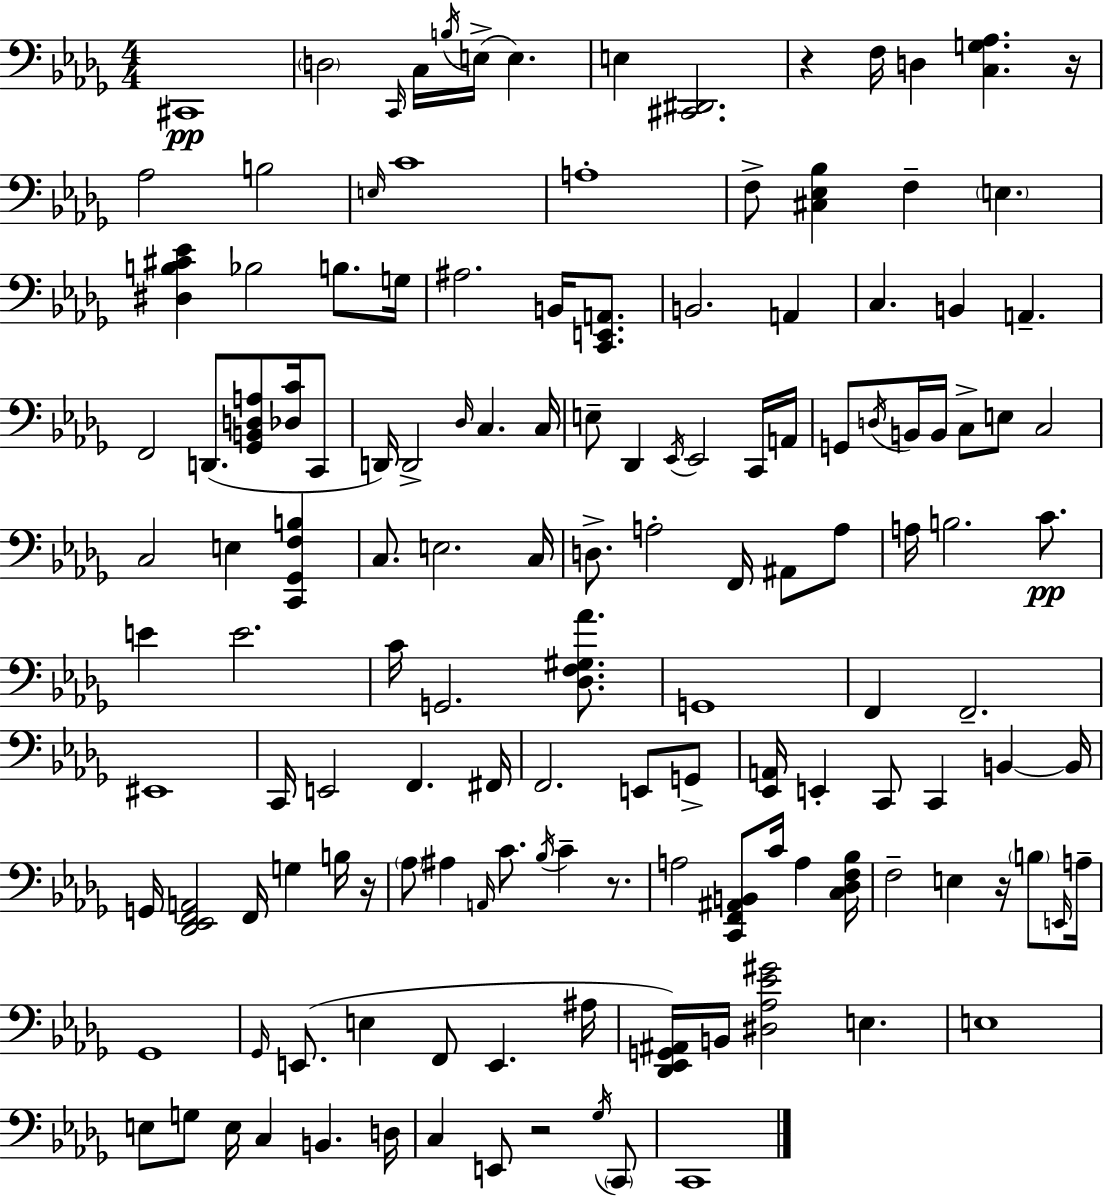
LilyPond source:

{
  \clef bass
  \numericTimeSignature
  \time 4/4
  \key bes \minor
  cis,1\pp | \parenthesize d2 \grace { c,16 } c16 \acciaccatura { b16 }( e16-> e4.) | e4 <cis, dis,>2. | r4 f16 d4 <c g aes>4. r16 | \break aes2 b2 | \grace { e16 } c'1 | a1-. | f8-> <cis ees bes>4 f4-- \parenthesize e4. | \break <dis b cis' ees'>4 bes2 b8. g16 | ais2. b,16 <c, e, a,>8. | b,2. a,4 | c4. b,4 a,4.-- | \break f,2 d,8.( <ges, b, d a>8 <des c'>16 c,8 | d,16) d,2-> \grace { des16 } c4. c16 | e8-- des,4 \acciaccatura { ees,16 } ees,2 c,16 a,16 | g,8 \acciaccatura { d16 } b,16 b,16 c8-> e8 c2 | \break c2 e4 <c, ges, f b>4 | c8. e2. c16 | d8.-> a2-. f,16 ais,8 a8 | a16 b2. c'8.\pp | \break e'4 e'2. | c'16 g,2. <des f gis aes'>8. | g,1 | f,4 f,2.-- | \break eis,1 | c,16 e,2 f,4. fis,16 | f,2. e,8 g,8-> | <ees, a,>16 e,4-. c,8 c,4 b,4~ b,16 | \break g,16 <des, ees, f, a,>2 f,16 g4 b16 r16 | \parenthesize aes8 ais4 \grace { a,16 } c'8. \acciaccatura { bes16 } c'4-- r8. | a2 <c, f, ais, b,>8 c'16 a4 <c des f bes>16 | f2-- e4 r16 \parenthesize b8 \grace { e,16 } a16-- | \break ges,1 | \grace { ges,16 } e,8.( e4 f,8 e,4. ais16 | <des, ees, g, ais,>16) b,16 <dis aes ees' gis'>2 e4. | e1 | \break e8 g8 e16 c4 b,4. d16 | c4 e,8 r2 \acciaccatura { ges16 } \parenthesize c,8 | c,1 | \bar "|."
}